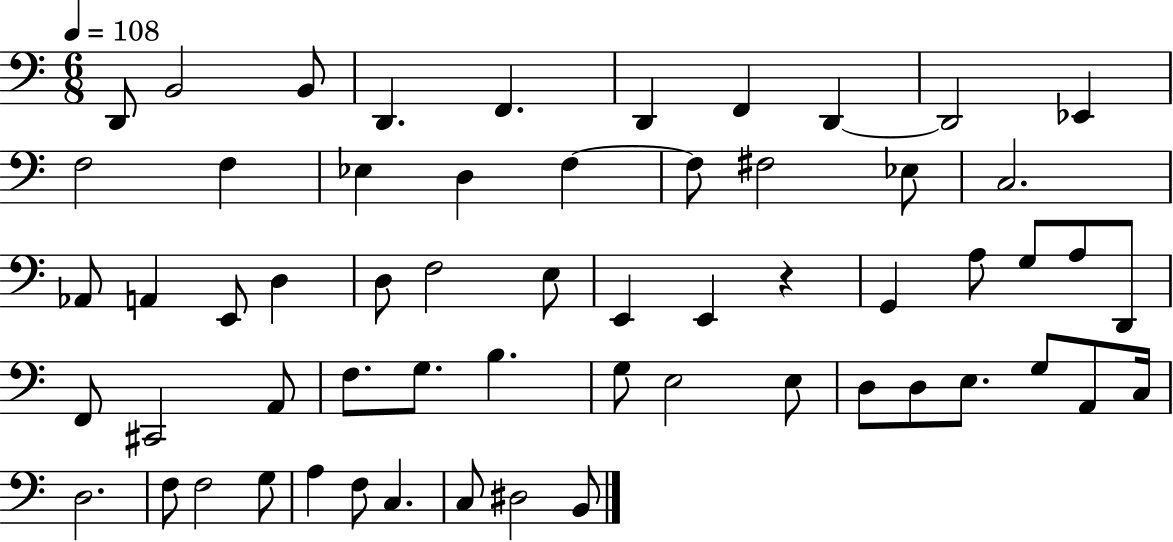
D2/e B2/h B2/e D2/q. F2/q. D2/q F2/q D2/q D2/h Eb2/q F3/h F3/q Eb3/q D3/q F3/q F3/e F#3/h Eb3/e C3/h. Ab2/e A2/q E2/e D3/q D3/e F3/h E3/e E2/q E2/q R/q G2/q A3/e G3/e A3/e D2/e F2/e C#2/h A2/e F3/e. G3/e. B3/q. G3/e E3/h E3/e D3/e D3/e E3/e. G3/e A2/e C3/s D3/h. F3/e F3/h G3/e A3/q F3/e C3/q. C3/e D#3/h B2/e